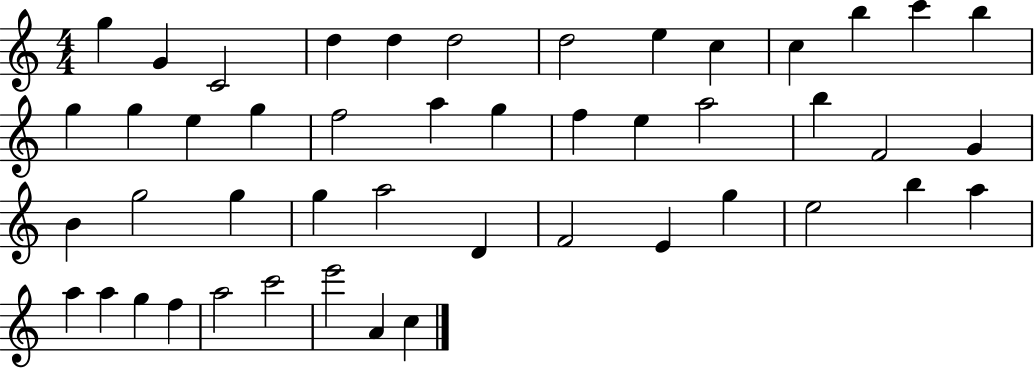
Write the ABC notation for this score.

X:1
T:
M:4/4
L:1/8
K:C
g2 G2 C4 | d2 d2 d4 | d4 e2 c2 | c2 b2 c'2 b2 |
g2 g2 e2 g2 | f4 a2 g2 | f2 e2 a4 | b2 F4 G2 |
B2 g4 g2 | g2 a4 D2 | F4 E2 g2 | e4 b2 a2 |
a2 a2 g2 f2 | a4 c'4 | e'4 A2 c2 |]